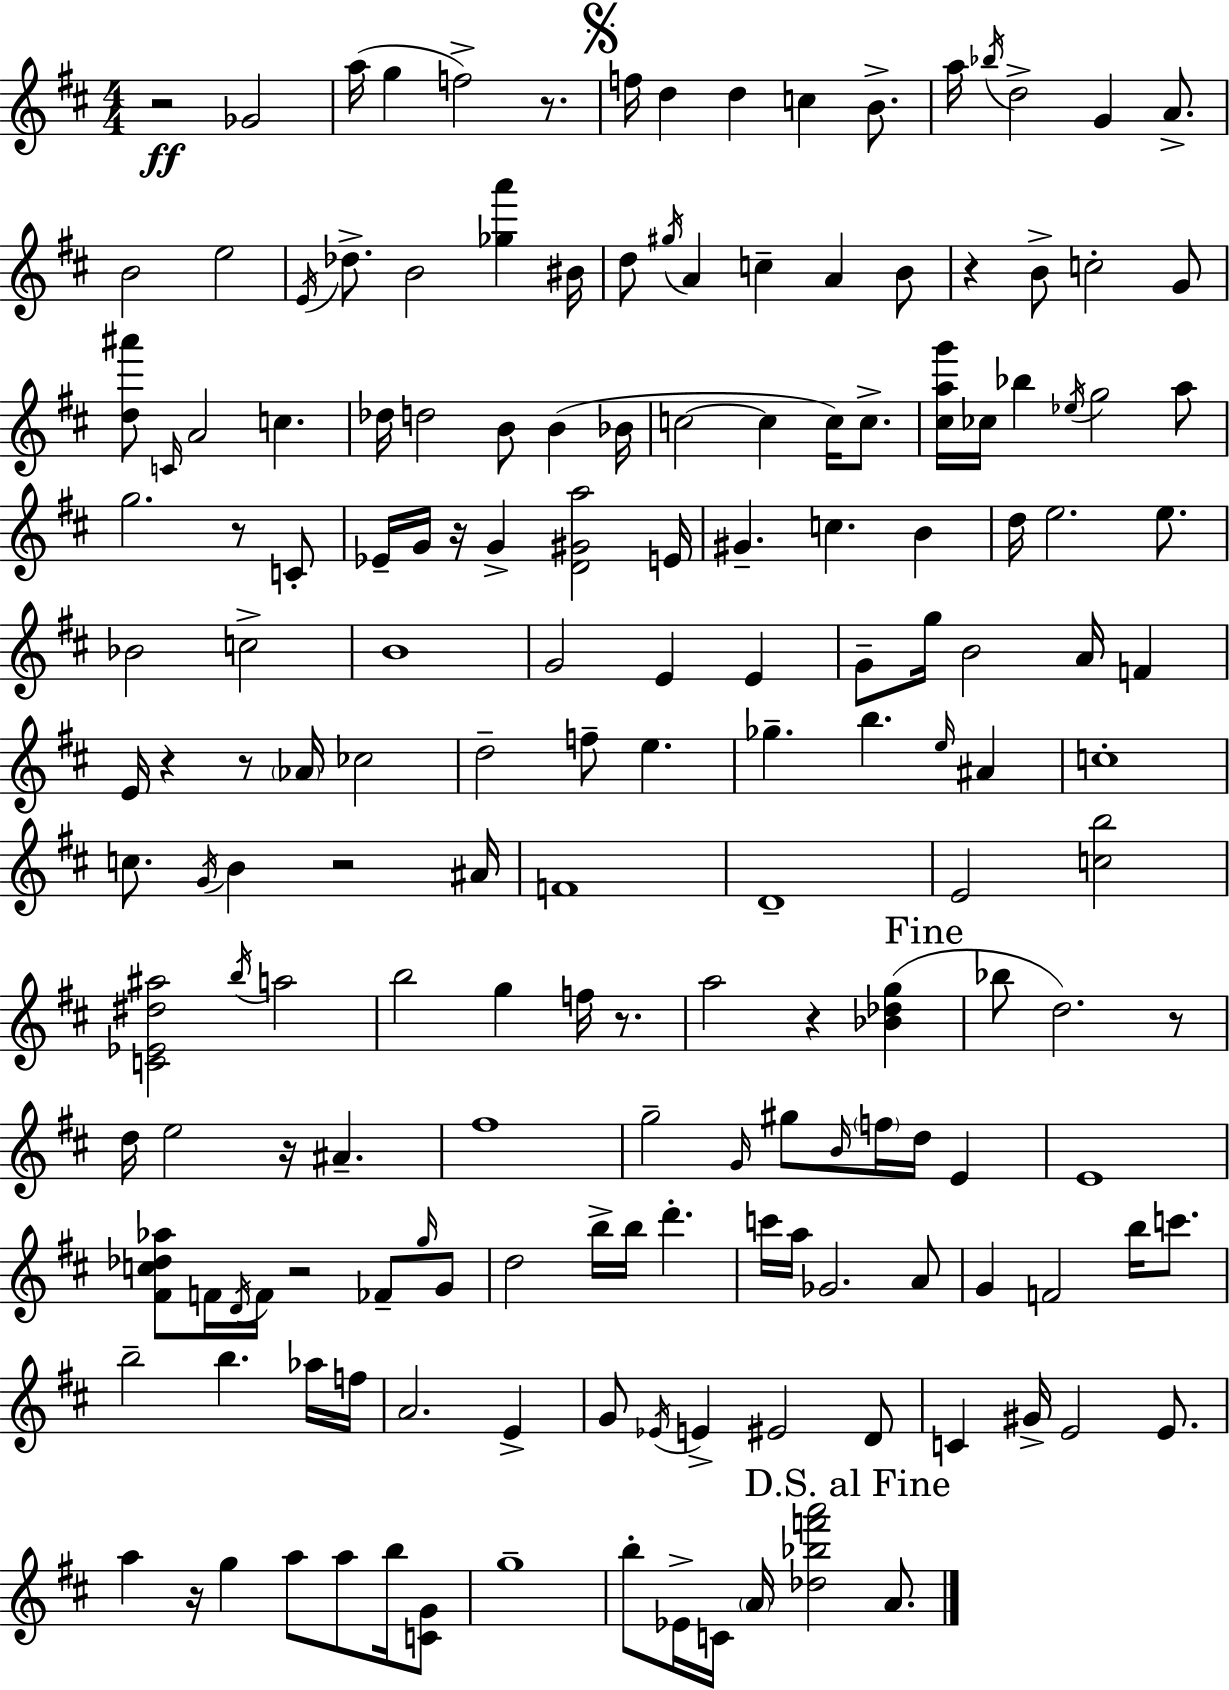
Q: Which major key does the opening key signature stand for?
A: D major